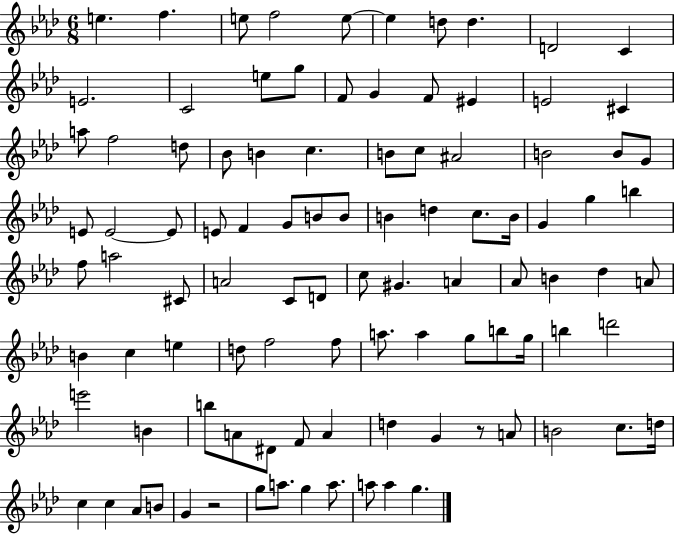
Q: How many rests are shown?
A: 2